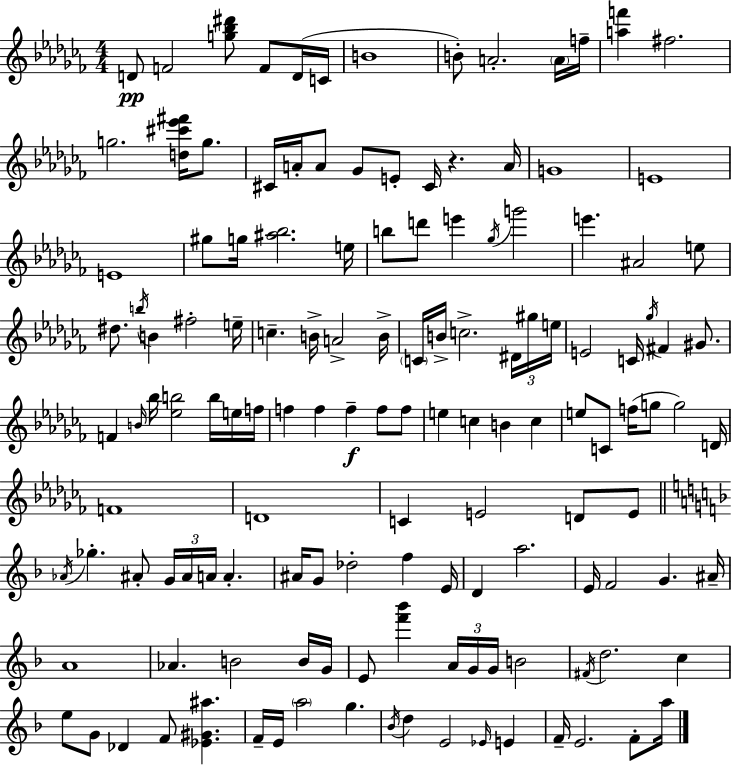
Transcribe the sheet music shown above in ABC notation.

X:1
T:
M:4/4
L:1/8
K:Abm
!pp!=D =F4 [=gb^d'] =F (=D/2 =C/2 | =B8 | .=B) .=A6 =A/2 !tenuto!=f/2 | [=a=f']2 ^f6 |
=g6 [=d^c'e'^f']/2 =g3/2 | ^C/2 .=A/2 =A G .=E ^C/2 z3 =A/2 | =G8 | =E8 |
=E8 | ^g =g/2 [^ab]6 =e/2 | =b =d' =e'2 {/g/2} =g'4 | =e'3 ^A4 =e |
^d3/2 {/=b/2} =B2 .^f4 !tenuto!=e/2 | !tenuto!=c3 !accent!=B/2 !accent!=A4 !accent!=B/2 | =C/2 !accent!=B/2 !accent!=c6 (3^D/2 ^g/2 =e/2 | =E4 =C/2 {/g/2} ^F2 ^G3/2 |
=F2 {=B/2} _b/2 [e=b]4 =b/2 =e/2 =f/2 | =f2 =f2 !f!!tenuto!=f2 =f =f | =e2 =c2 =B2 =c2 | =e =C (=f/2 =g =g4) =D/2 |
=F8 | =D8 | =C2 =E4 =D =E ||
K:Dm
{/_A/2} ._g3 .^A (3=G/2 ^A/2 =A/2 .=A3 | ^A/2 G ._d4 f2 E/2 | D2 a6 | E/2 F4 G3 !tenuto!^A/2 |
A8 | _A3 =B4 =B/2 G/2 | E [f'b']2 (3A/2 G/2 G/2 =B4 | {/^F/2} d6 c2 |
e G _D2 F [_E^G^a]3 | !tenuto!F/2 E/2 a4 g3 | {/B/2} d2 E4 {_E/2} =E2 | !tenuto!F/2 E6 .F a/2 |]